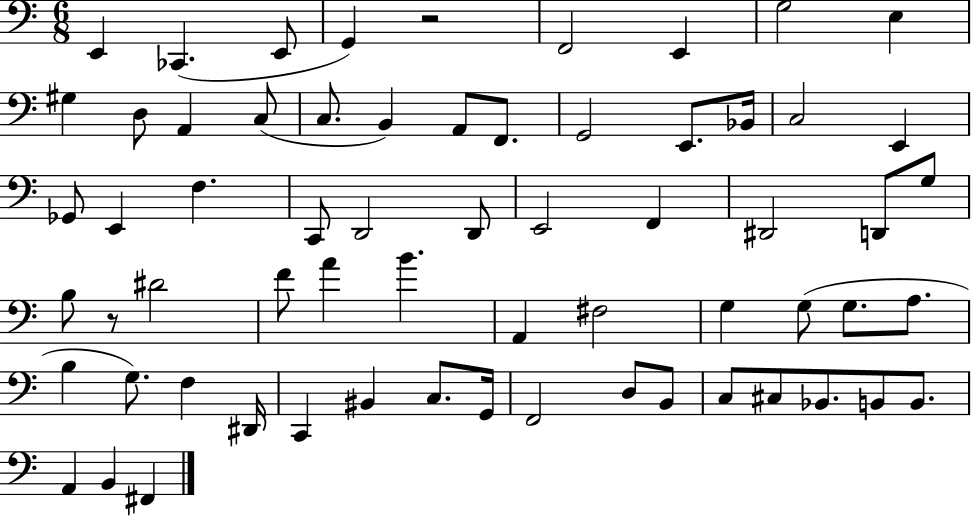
X:1
T:
M:6/8
L:1/8
K:C clef=bass
E,,2 (_C,,3 E,, | G,,2) z4 | F,,4 E,,2 | G,4 E,2 |
^G,2 D, A,,2 (C, | C,3/2 B,,2) A,, F,,3/2 | G,,4 E,,3/2 _B,,/2 | C,4 E,,2 |
_G,, E,,2 F,3 | C,, D,,4 D,, | E,,4 F,,2 | ^D,,4 =D,, G, |
B, z ^D4 | F A2 B3 | A,,2 ^F,4 | G,2 (G, G,3/2 A,3/2 |
B,2 G,3/2) F,2 ^D,,/2 | C,,2 ^B,,2 C,3/2 G,,/2 | F,,4 D, B,, | C, ^C, _B,,3/2 =B,, =B,,3/2 |
A,,2 B,,2 ^F,,2 |]